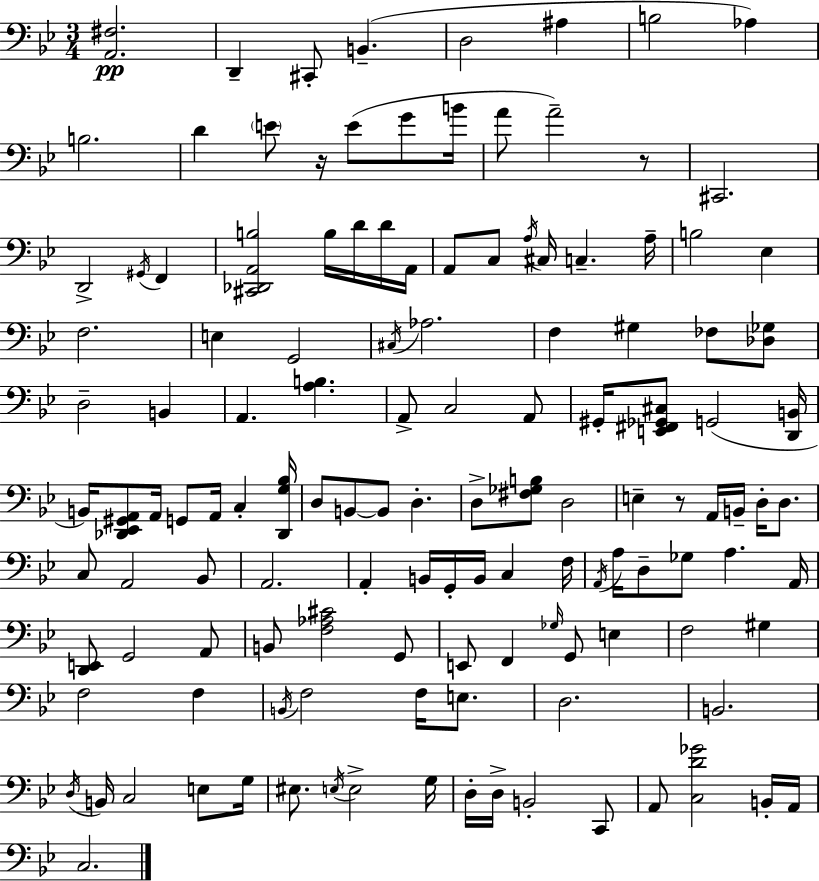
X:1
T:
M:3/4
L:1/8
K:Gm clef=bass
!pp![A,,^F,]6 | !tenuto!D,,2 .^C,, (!tenuto!=B,,3 | D,4 ^A,2 | =B,4 _A,2) |
=B,6 | D2 =E z/2 (=E G =B/2 | A !tenuto!A4) z | ^C,,6 |
!accent!D,,4 {/^G,,/2} F,,2 | [^C,,_D,,A,,=B,]4 =B,/2 =D/2 =D/2 A,,/2 | A,, C, {/A,/2} ^C,/2 !tenuto!=C,3 !tenuto!A,/2 | =B,4 E,2 |
F,6 | =E,2 G,,4 | {/^C,/2} _A,6 | F,2 ^G,2 _F, [_D,_G,] |
!tenuto!D,4 =B,,2 | A,,3 [A,=B,]3 | !accent!A,, C,4 A,, | .^G,,/2 [=E,,^F,,_G,,^C,] (=G,,4 [D,,=B,,]/2 |
=B,,/2) [_D,,E,,^G,,A,,] A,,/2 =G,, A,,/2 .C,2 [_D,,=G,_B,]/2 | D, =B,,- =B,, .D,3 | !accent!D, [^F,_G,=B,] D,4 | !tenuto!=E,2 z A,,/2 !tenuto!=B,,/2 .D,/2 D,3/2 |
C, A,,4 B,, | A,,6 | .A,,2 =B,,/2 .G,,/2 =B,,/2 C,2 F,/2 | {/A,,/2} A,/2 !tenuto!D, _G, A,3 A,,/2 |
[D,,=E,,] G,,4 A,, | =B,, [F,_A,^C]4 G,, | =E,, F,,2 {_G,/2} =G,, =E,2 | F,4 ^G,2 |
F,4 F,2 | {/=B,,/2} F,4 F,/2 =E,3/2 | D,6 | =B,,6 |
{/D,/2} =B,,/2 C,4 =E, G,/2 | ^E,3/2 {/=E,/2} !accent!=E,4 G,/2 | .D,/2 !accent!D,/2 .=B,,4 C,, | A,, [C,D_G]4 .=B,,/2 A,,/2 |
C,6 |]